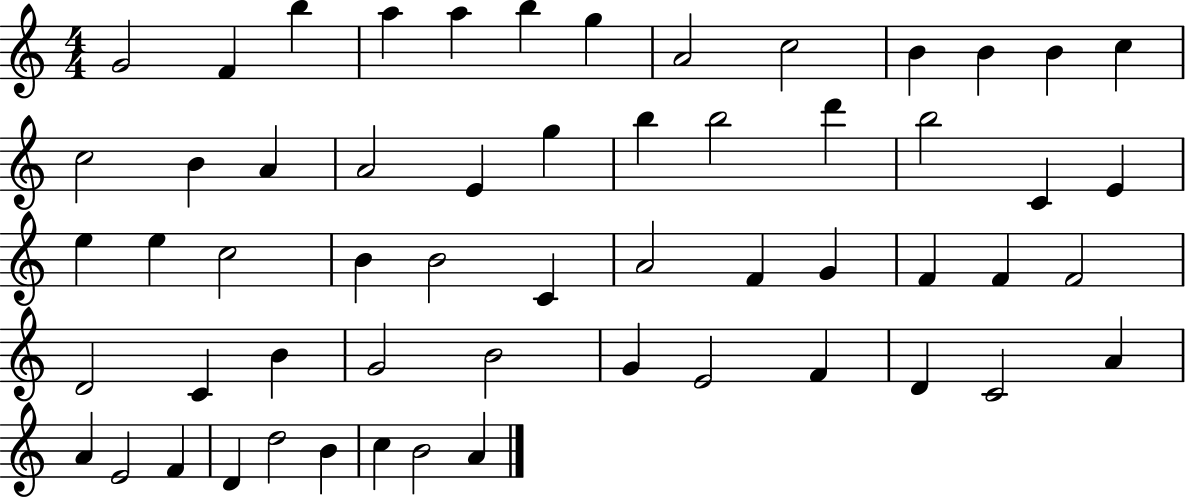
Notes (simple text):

G4/h F4/q B5/q A5/q A5/q B5/q G5/q A4/h C5/h B4/q B4/q B4/q C5/q C5/h B4/q A4/q A4/h E4/q G5/q B5/q B5/h D6/q B5/h C4/q E4/q E5/q E5/q C5/h B4/q B4/h C4/q A4/h F4/q G4/q F4/q F4/q F4/h D4/h C4/q B4/q G4/h B4/h G4/q E4/h F4/q D4/q C4/h A4/q A4/q E4/h F4/q D4/q D5/h B4/q C5/q B4/h A4/q